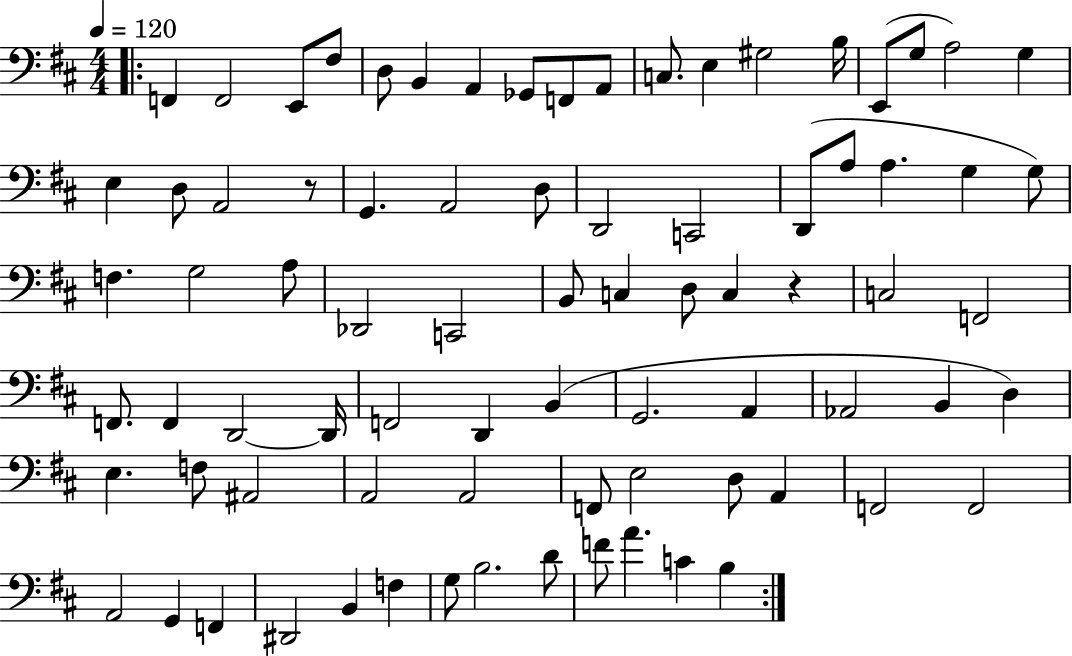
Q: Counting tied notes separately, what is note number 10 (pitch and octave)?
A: A2